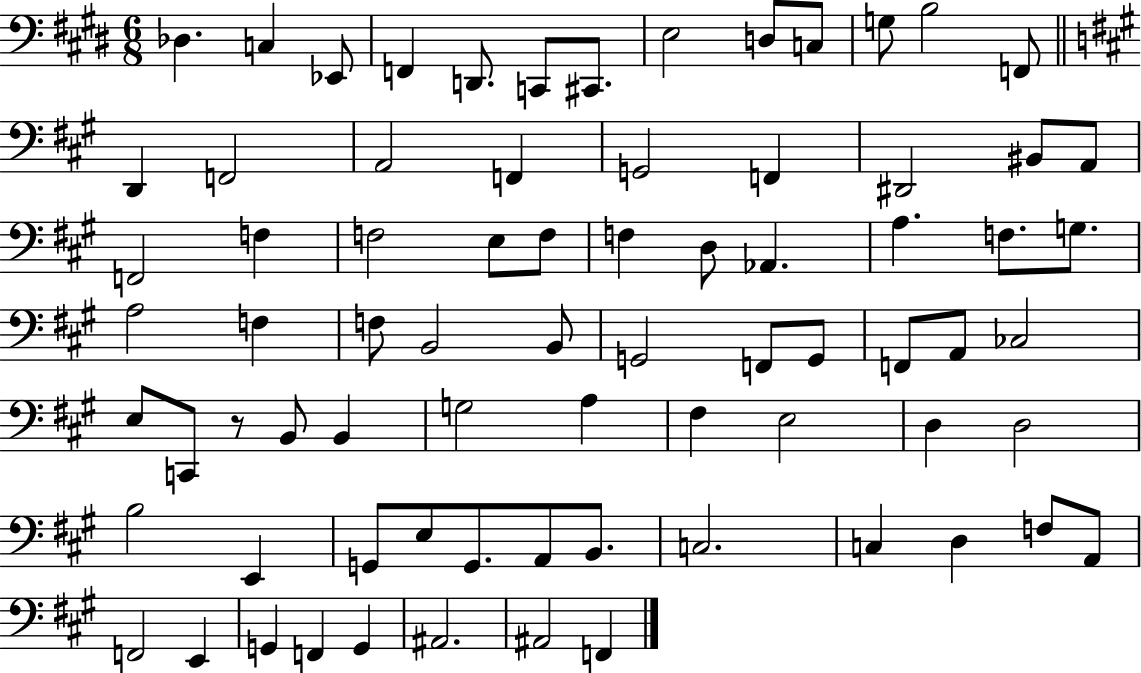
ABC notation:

X:1
T:
M:6/8
L:1/8
K:E clef=bass
_D,3 =C,2 _E,, | =F,,2 =D,,3/2 =C,, ^C,,3/2 | E,4 =D, =C, | =G, B,4 =F,, ||
K:A clef=bass
D,,2 =F,,4 | A,,4 =F,,2 | =G,,4 =F,,2 | ^D,,4 ^B,, A,, |
=F,,4 =F,2 | =F,4 E, =F, | =F,2 D, _A,,3 | A,3 =F,3/2 =G,3/2 |
A,4 =F,2 | =F, B,,4 B,, | =G,,4 =F,, =G,, | =F,, A,, _C,4 |
E, =C,, z B,, B,,2 | =G,4 A,2 | F,2 E,4 | D,2 D,4 |
B,4 E,,2 | =G,, E, =G,,3/2 A,, B,,3/2 | =C,6 | =C,2 D,2 =F, A,, |
=F,,4 E,,2 | =G,,2 =F,,2 =G,,2 | ^A,,6 | ^A,,4 =F,,2 |]